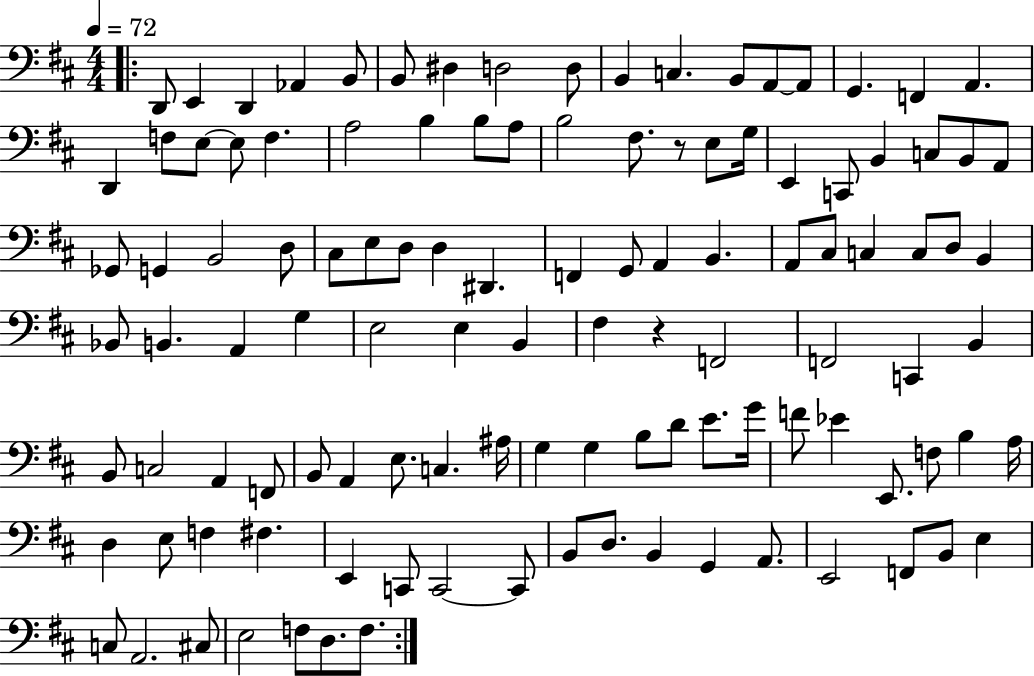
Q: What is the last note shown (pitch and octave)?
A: F3